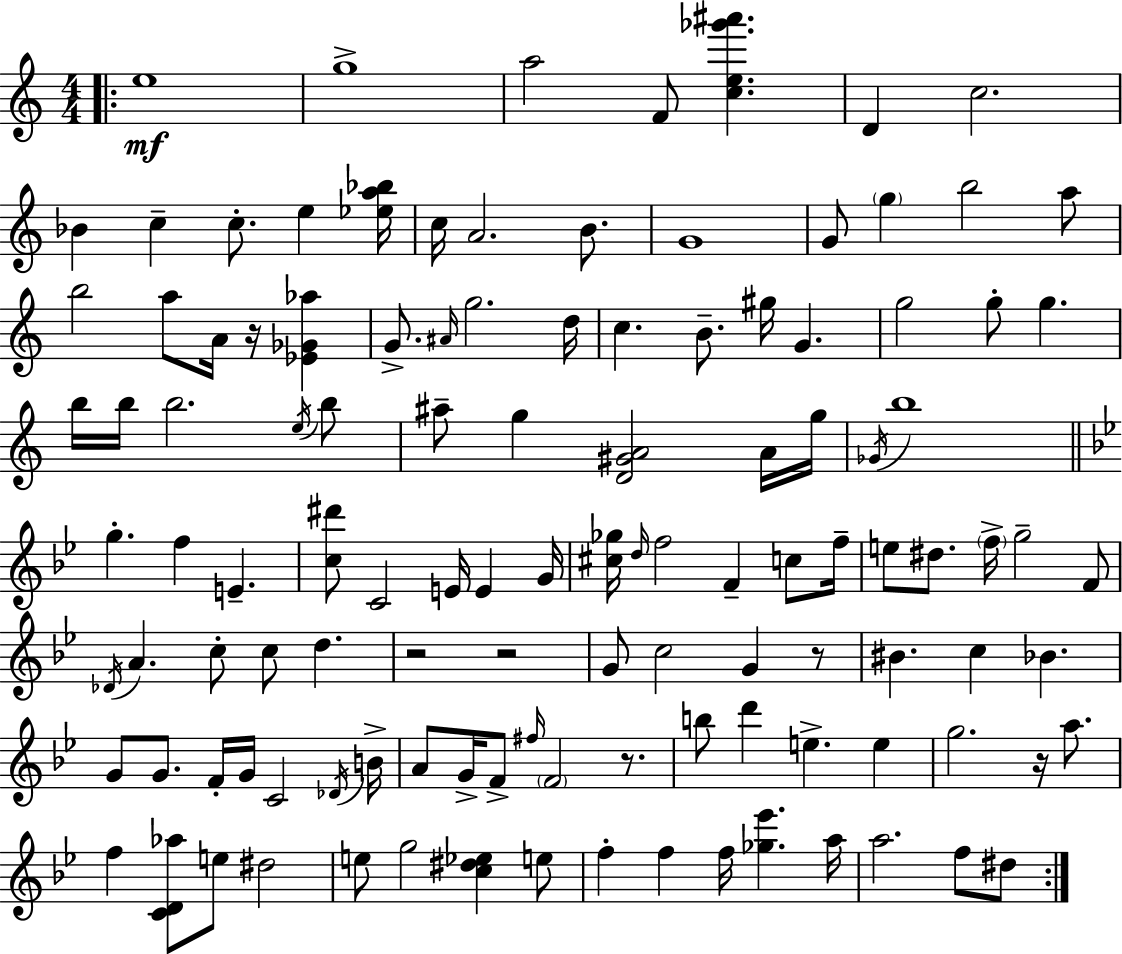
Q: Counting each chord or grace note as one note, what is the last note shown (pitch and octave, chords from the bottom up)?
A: D#5